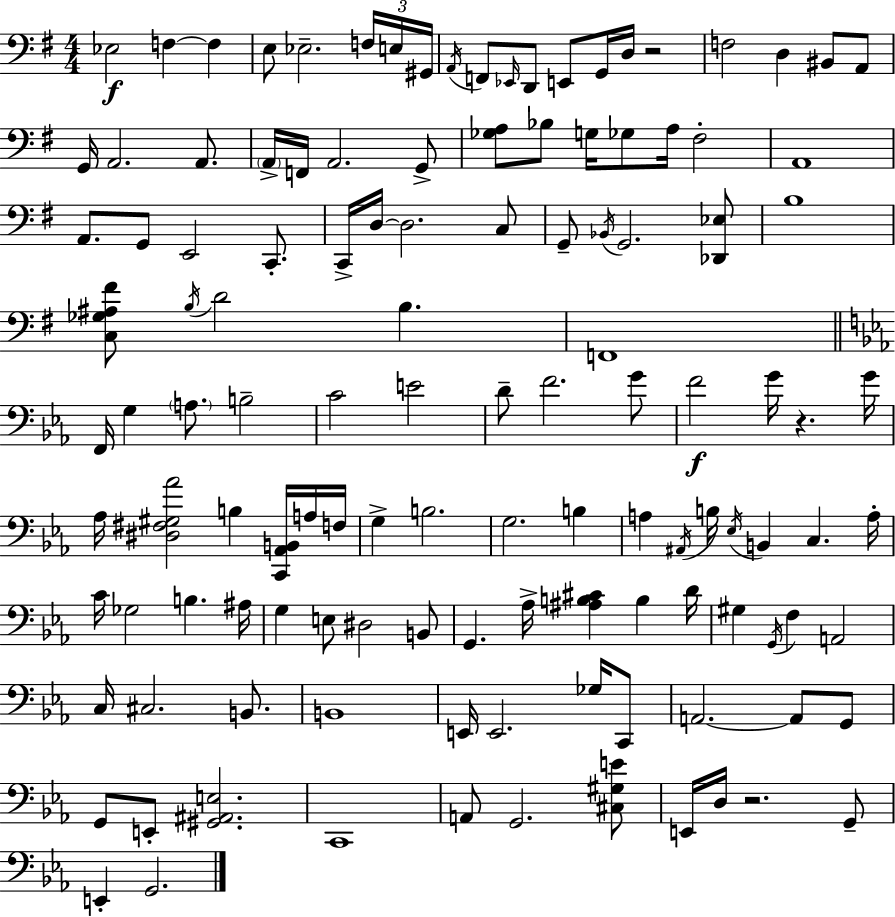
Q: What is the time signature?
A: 4/4